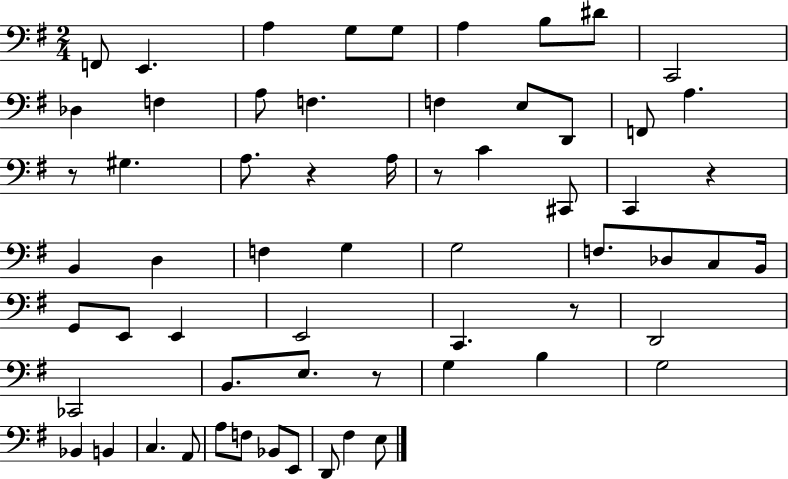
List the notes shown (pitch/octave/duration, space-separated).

F2/e E2/q. A3/q G3/e G3/e A3/q B3/e D#4/e C2/h Db3/q F3/q A3/e F3/q. F3/q E3/e D2/e F2/e A3/q. R/e G#3/q. A3/e. R/q A3/s R/e C4/q C#2/e C2/q R/q B2/q D3/q F3/q G3/q G3/h F3/e. Db3/e C3/e B2/s G2/e E2/e E2/q E2/h C2/q. R/e D2/h Cb2/h B2/e. E3/e. R/e G3/q B3/q G3/h Bb2/q B2/q C3/q. A2/e A3/e F3/e Bb2/e E2/e D2/e F#3/q E3/e